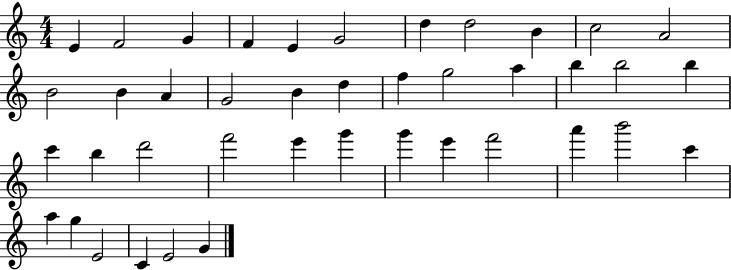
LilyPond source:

{
  \clef treble
  \numericTimeSignature
  \time 4/4
  \key c \major
  e'4 f'2 g'4 | f'4 e'4 g'2 | d''4 d''2 b'4 | c''2 a'2 | \break b'2 b'4 a'4 | g'2 b'4 d''4 | f''4 g''2 a''4 | b''4 b''2 b''4 | \break c'''4 b''4 d'''2 | f'''2 e'''4 g'''4 | g'''4 e'''4 f'''2 | a'''4 b'''2 c'''4 | \break a''4 g''4 e'2 | c'4 e'2 g'4 | \bar "|."
}